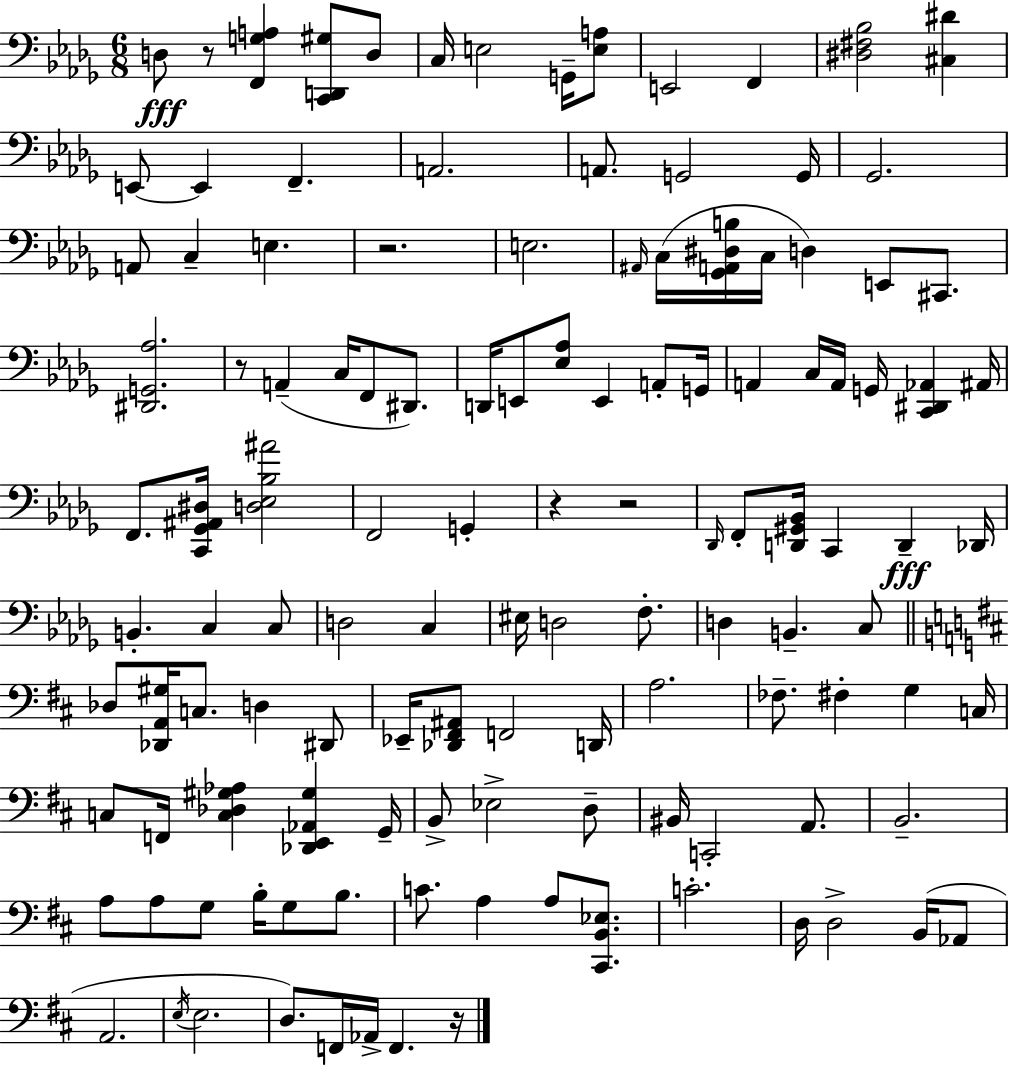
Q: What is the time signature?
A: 6/8